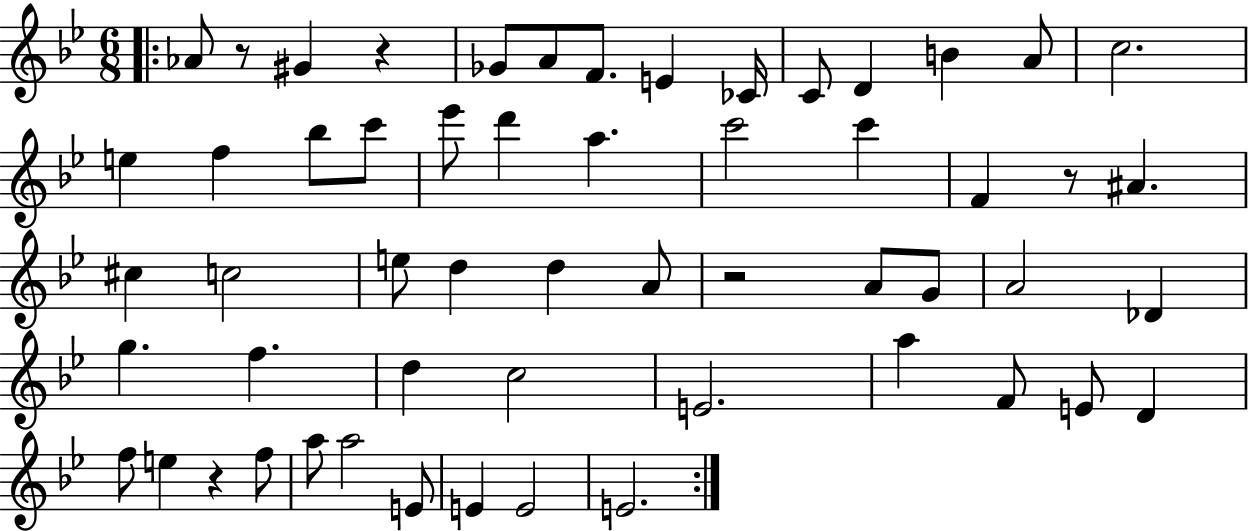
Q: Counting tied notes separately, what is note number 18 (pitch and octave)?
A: D6